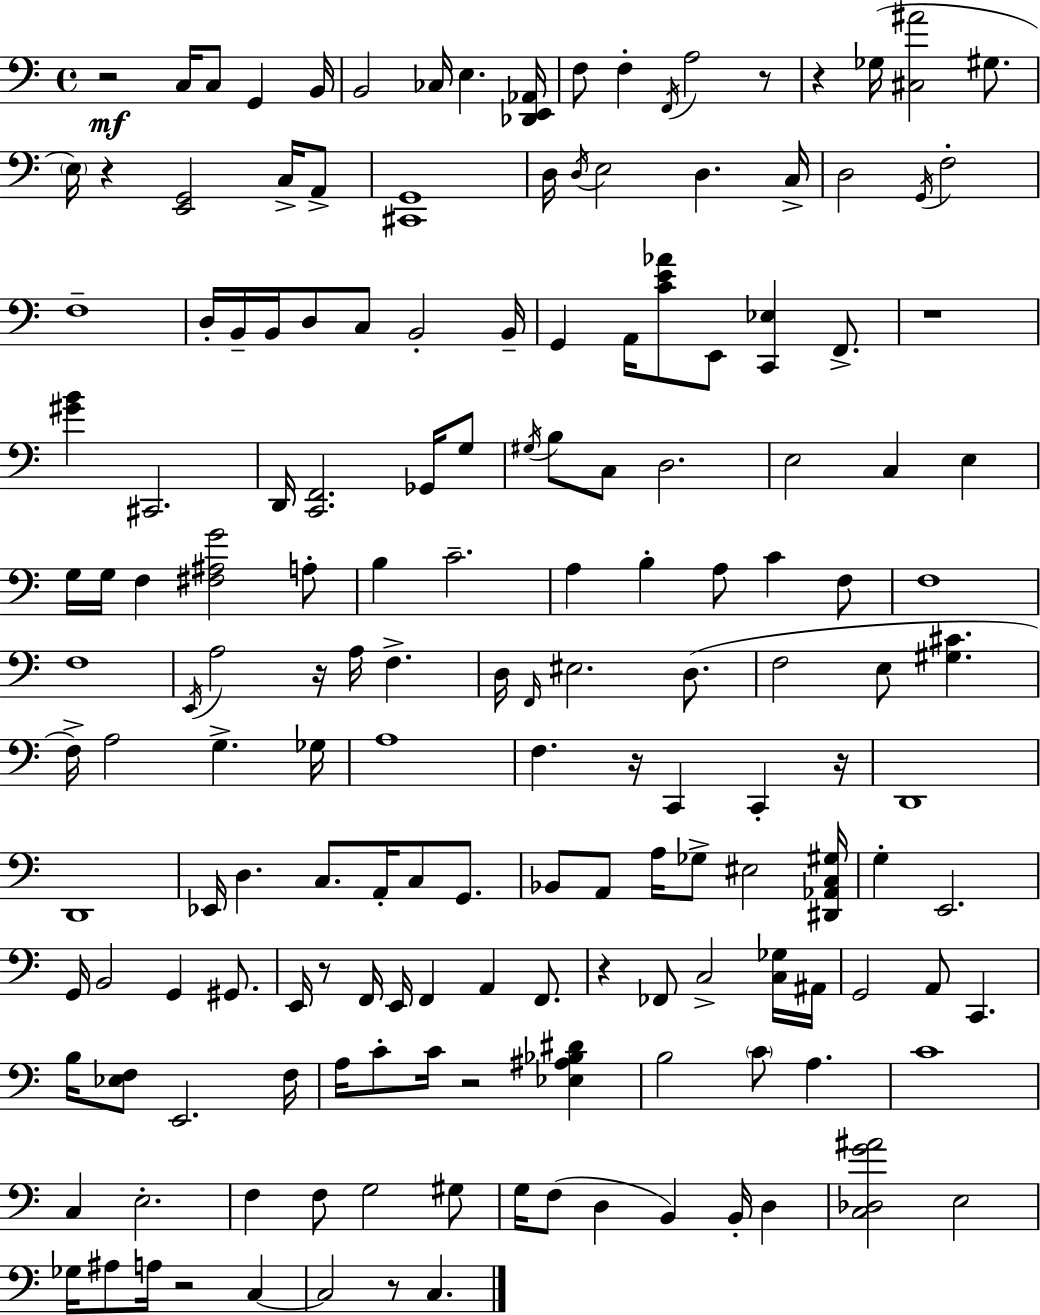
{
  \clef bass
  \time 4/4
  \defaultTimeSignature
  \key a \minor
  r2\mf c16 c8 g,4 b,16 | b,2 ces16 e4. <des, e, aes,>16 | f8 f4-. \acciaccatura { f,16 } a2 r8 | r4 ges16( <cis ais'>2 gis8. | \break \parenthesize e16) r4 <e, g,>2 c16-> a,8-> | <cis, g,>1 | d16 \acciaccatura { d16 } e2 d4. c16-> | d2 \acciaccatura { g,16 } f2-. | \break f1-- | d16-. b,16-- b,16 d8 c8 b,2-. b,16-- | g,4 a,16 <c' e' aes'>8 e,8 <c, ees>4 f,8.-> | r1 | \break <gis' b'>4 cis,2. | d,16 <c, f,>2. ges,16 g8 | \acciaccatura { gis16 } b8 c8 d2. | e2 c4 e4 | \break g16 g16 f4 <fis ais g'>2 a8-. | b4 c'2.-- | a4 b4-. a8 c'4 f8 | f1 | \break f1 | \acciaccatura { e,16 } a2 r16 a16 f4.-> | d16 \grace { f,16 } eis2. d8.( | f2 e8 <gis cis'>4. | \break f16->) a2 g4.-> ges16 | a1 | f4. r16 c,4 c,4-. r16 | d,1 | \break d,1 | ees,16 d4. c8. a,16-. c8 g,8. | bes,8 a,8 a16 ges8-> eis2 <dis, aes, c gis>16 | g4-. e,2. | \break g,16 b,2 g,4 gis,8. | e,16 r8 f,16 e,16 f,4 a,4 f,8. | r4 fes,8 c2-> <c ges>16 ais,16 | g,2 a,8 c,4. | \break b16 <ees f>8 e,2. f16 | a16 c'8-. c'16 r2 <ees ais bes dis'>4 | b2 \parenthesize c'8 a4. | c'1 | \break c4 e2.-. | f4 f8 g2 gis8 | g16 f8( d4 b,4) b,16-. d4 | <c des g' ais'>2 e2 | \break ges16 ais8 a16 r2 c4~ | c2 r8 c4. | \bar "|."
}